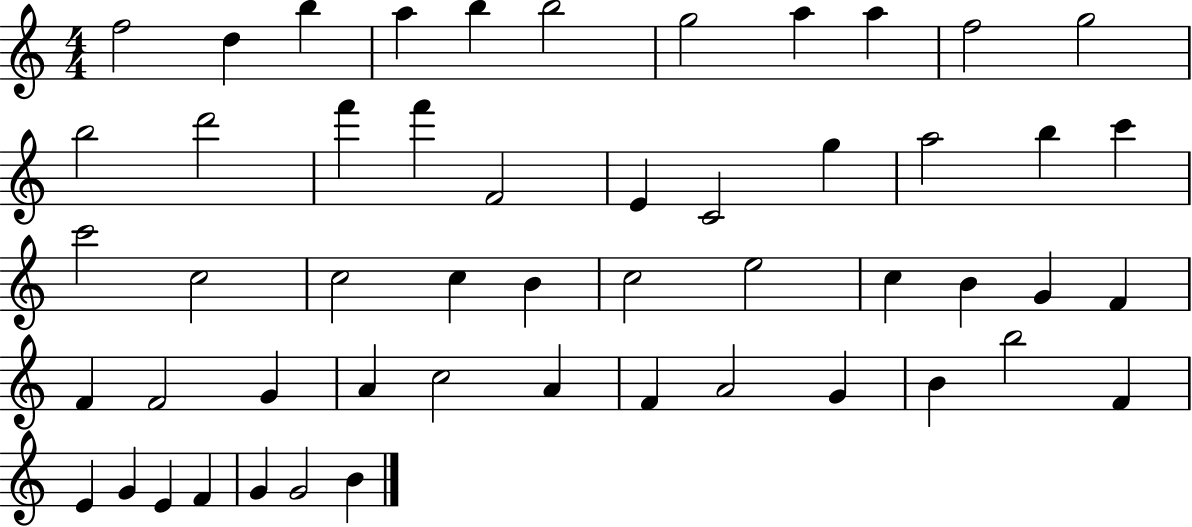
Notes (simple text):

F5/h D5/q B5/q A5/q B5/q B5/h G5/h A5/q A5/q F5/h G5/h B5/h D6/h F6/q F6/q F4/h E4/q C4/h G5/q A5/h B5/q C6/q C6/h C5/h C5/h C5/q B4/q C5/h E5/h C5/q B4/q G4/q F4/q F4/q F4/h G4/q A4/q C5/h A4/q F4/q A4/h G4/q B4/q B5/h F4/q E4/q G4/q E4/q F4/q G4/q G4/h B4/q